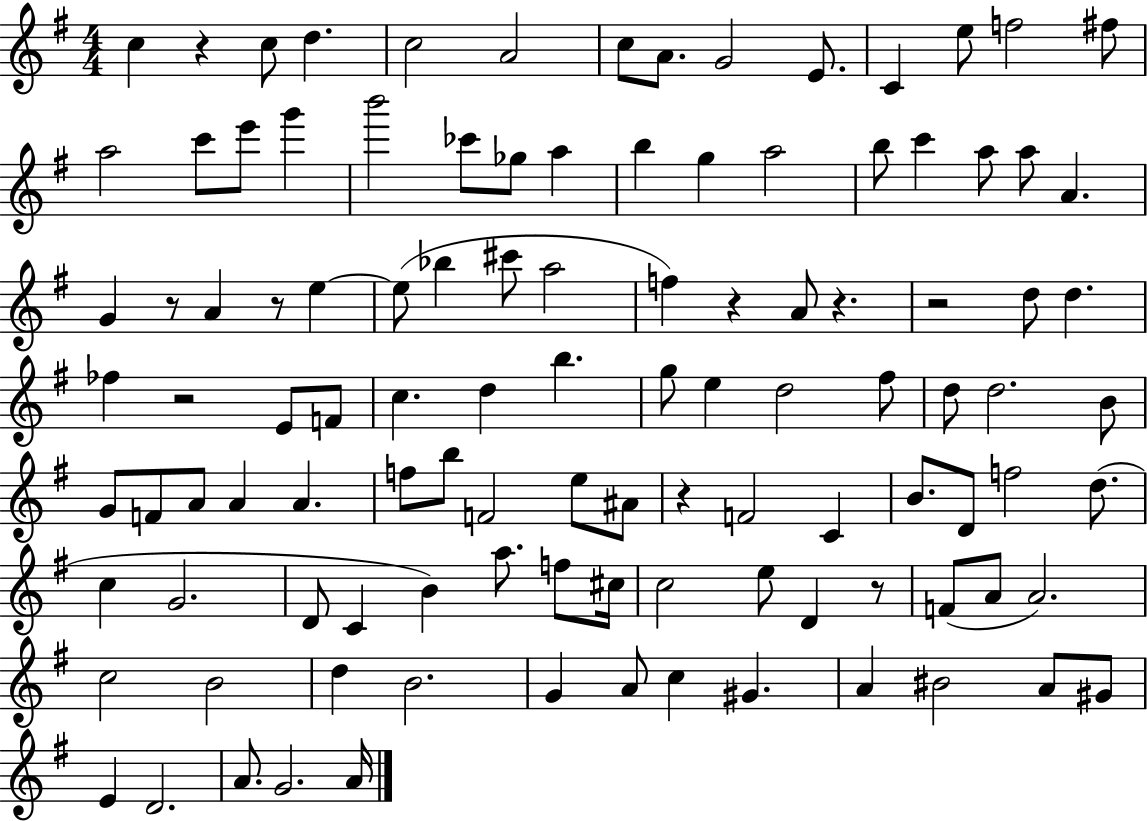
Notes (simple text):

C5/q R/q C5/e D5/q. C5/h A4/h C5/e A4/e. G4/h E4/e. C4/q E5/e F5/h F#5/e A5/h C6/e E6/e G6/q B6/h Cb6/e Gb5/e A5/q B5/q G5/q A5/h B5/e C6/q A5/e A5/e A4/q. G4/q R/e A4/q R/e E5/q E5/e Bb5/q C#6/e A5/h F5/q R/q A4/e R/q. R/h D5/e D5/q. Fb5/q R/h E4/e F4/e C5/q. D5/q B5/q. G5/e E5/q D5/h F#5/e D5/e D5/h. B4/e G4/e F4/e A4/e A4/q A4/q. F5/e B5/e F4/h E5/e A#4/e R/q F4/h C4/q B4/e. D4/e F5/h D5/e. C5/q G4/h. D4/e C4/q B4/q A5/e. F5/e C#5/s C5/h E5/e D4/q R/e F4/e A4/e A4/h. C5/h B4/h D5/q B4/h. G4/q A4/e C5/q G#4/q. A4/q B#4/h A4/e G#4/e E4/q D4/h. A4/e. G4/h. A4/s